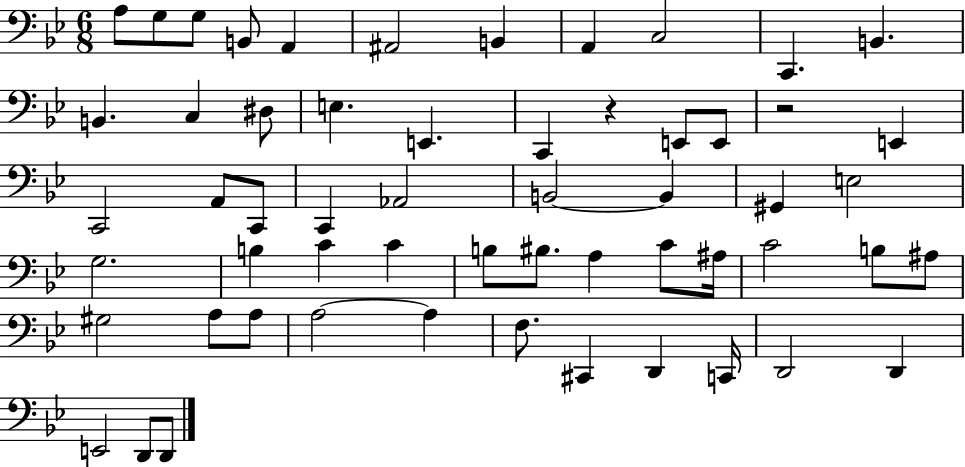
A3/e G3/e G3/e B2/e A2/q A#2/h B2/q A2/q C3/h C2/q. B2/q. B2/q. C3/q D#3/e E3/q. E2/q. C2/q R/q E2/e E2/e R/h E2/q C2/h A2/e C2/e C2/q Ab2/h B2/h B2/q G#2/q E3/h G3/h. B3/q C4/q C4/q B3/e B#3/e. A3/q C4/e A#3/s C4/h B3/e A#3/e G#3/h A3/e A3/e A3/h A3/q F3/e. C#2/q D2/q C2/s D2/h D2/q E2/h D2/e D2/e